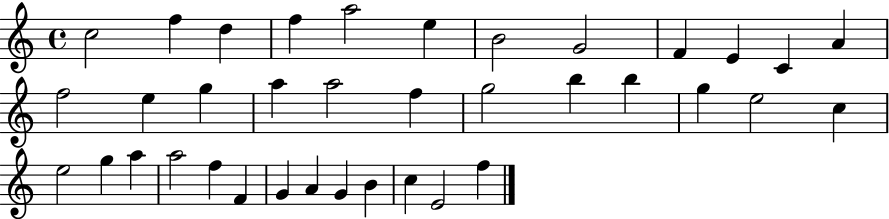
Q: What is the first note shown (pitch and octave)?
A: C5